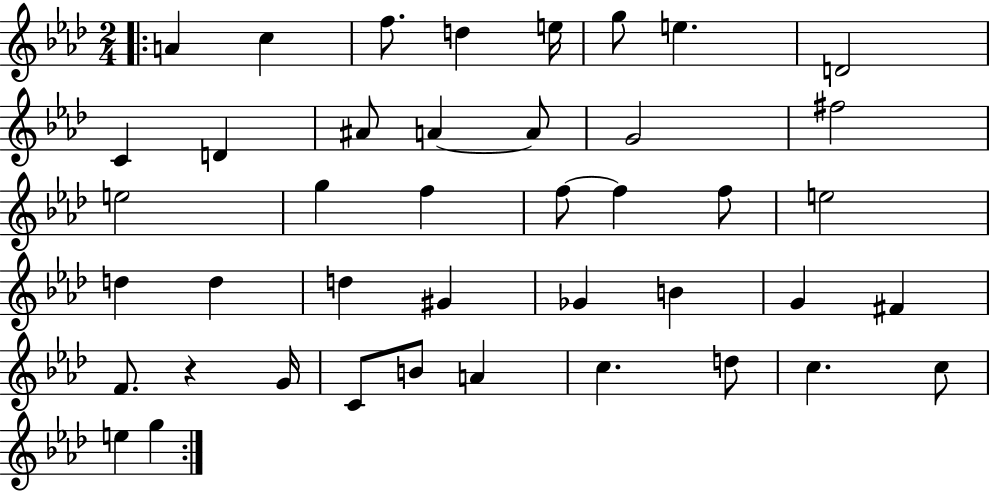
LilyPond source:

{
  \clef treble
  \numericTimeSignature
  \time 2/4
  \key aes \major
  \repeat volta 2 { \bar ".|:" a'4 c''4 | f''8. d''4 e''16 | g''8 e''4. | d'2 | \break c'4 d'4 | ais'8 a'4~ a'8 | g'2 | fis''2 | \break e''2 | g''4 f''4 | f''8~ f''4 f''8 | e''2 | \break d''4 d''4 | d''4 gis'4 | ges'4 b'4 | g'4 fis'4 | \break f'8. r4 g'16 | c'8 b'8 a'4 | c''4. d''8 | c''4. c''8 | \break e''4 g''4 | }
}